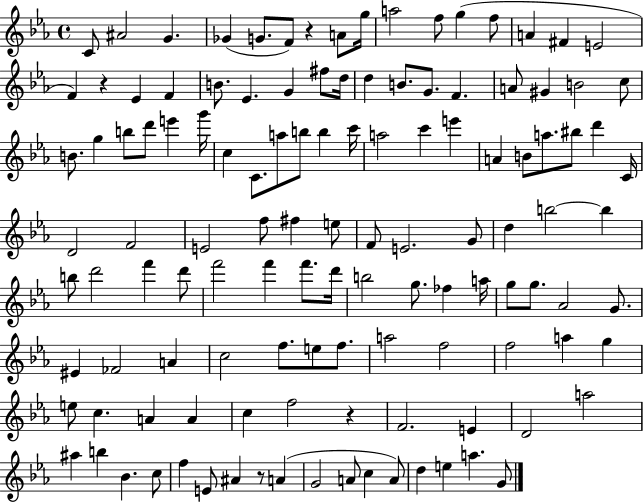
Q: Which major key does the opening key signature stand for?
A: Eb major